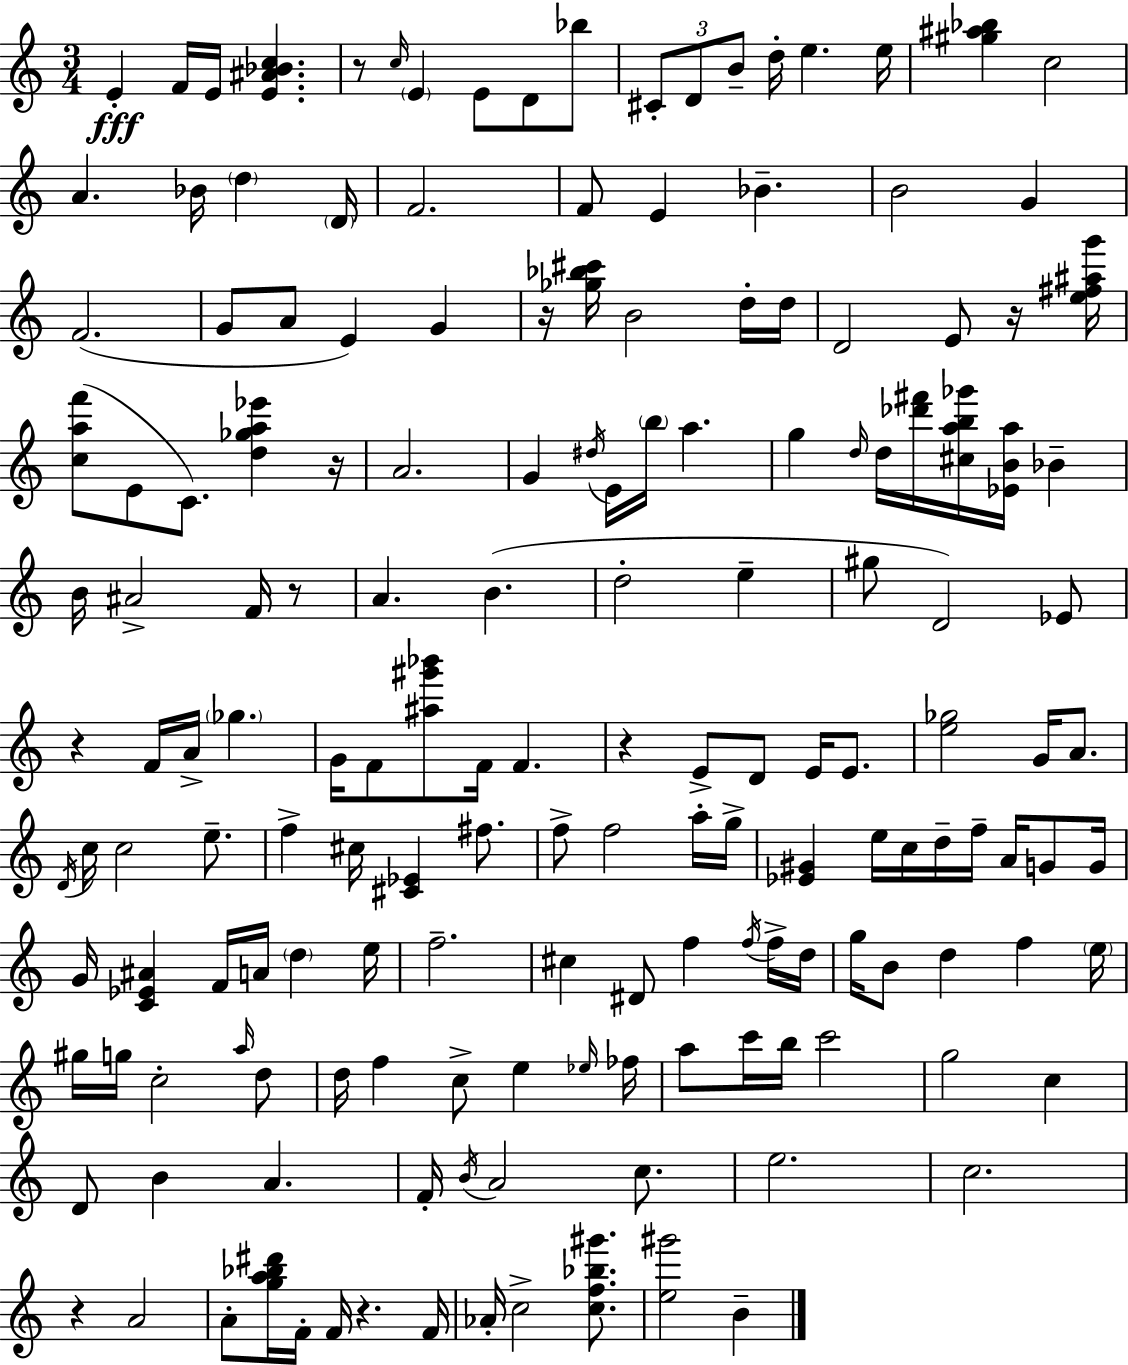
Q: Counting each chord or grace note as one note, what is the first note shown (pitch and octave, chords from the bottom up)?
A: E4